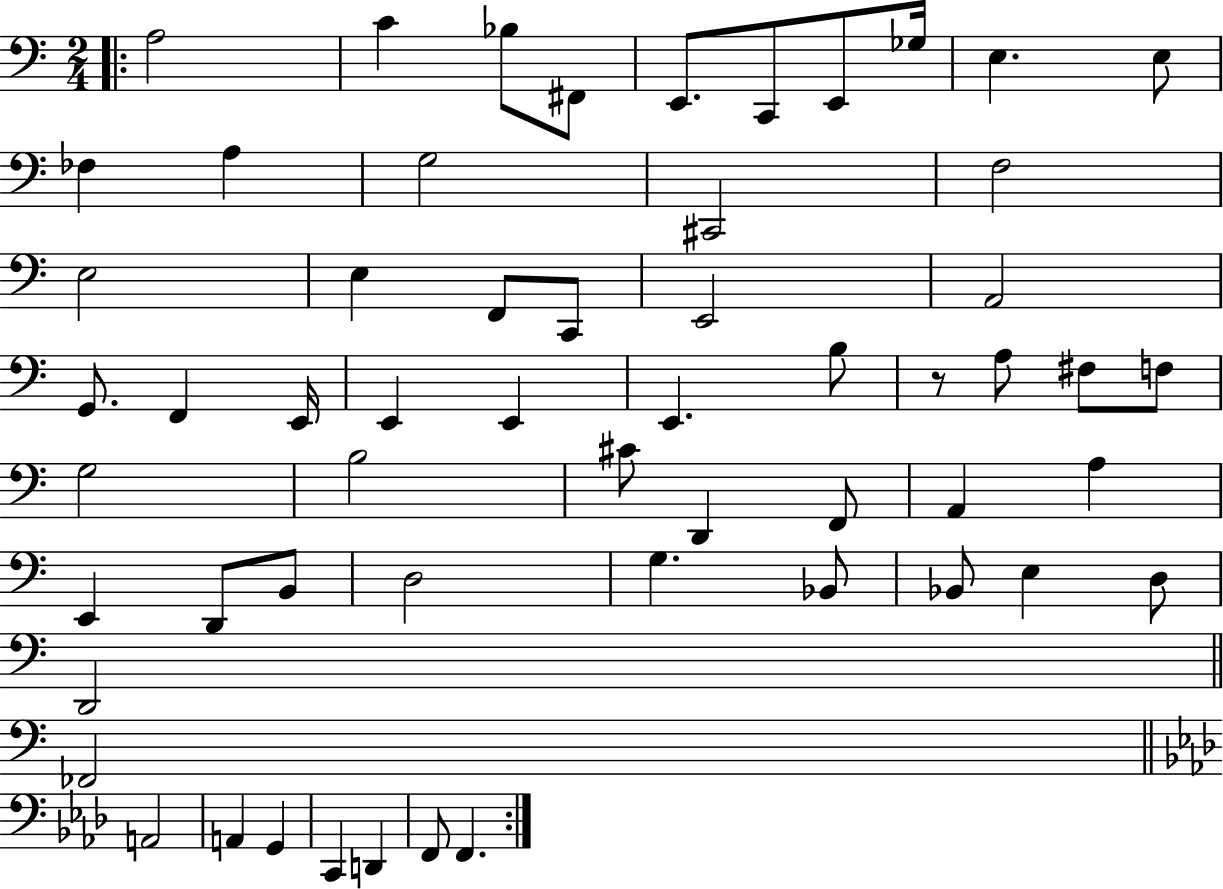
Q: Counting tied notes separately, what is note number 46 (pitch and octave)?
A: E3